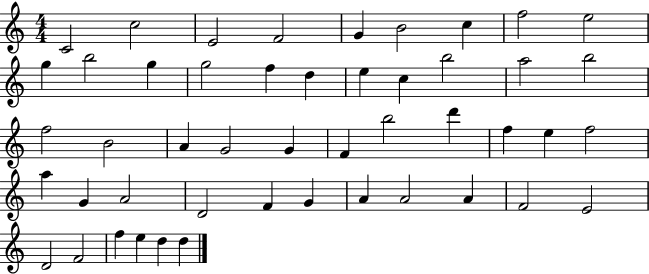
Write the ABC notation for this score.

X:1
T:
M:4/4
L:1/8
K:C
C4 c4 | E4 F4 | G2 B4 c2 | f4 e4 |
g2 b4 g2 | g4 f2 d2 | e2 c2 b4 | a4 b4 |
f4 B4 | A2 G4 G2 | F2 b4 d'2 | f2 e2 f4 |
a2 G2 A4 | D4 F2 G2 | A2 A4 A2 | F4 E4 |
D4 F4 | f2 e2 d2 d2 |]